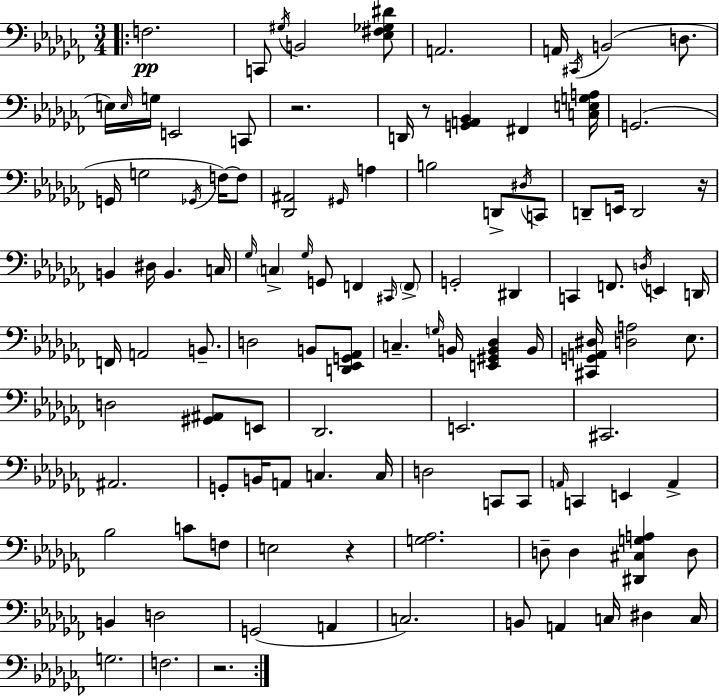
X:1
T:
M:3/4
L:1/8
K:Abm clef=bass
|: !pp!=F,6 | =C,, {/^G,/2} =B,,4 [E,^F,_G,^D] | =A,,6 | =A,,/2 {/^C,,/2} (=B,,4 =D,3/2 |
=E,/2) {=E,/2} =G,/2 =E,,4 =C,, | z6 | =D,,/2 z [=G,,=A,,B,,]2 ^F,,2 [=C,=E,=G,=A,]/2 | (=G,,6 |
=G,,/2 =G,4 {/_G,,/2} =F,/2-) =F, | [D,,^A,,]4 {^G,,/2} =A,2 | =B,4 !accent!=D,, {/^D,/2} =C,, | !tenuto!=D,, =E,,/2 =D,,4 z/2 |
=B,,2 ^D,/2 =B,,3 =C,/2 | {G,/2} !accent!=C,2 {G,/2} =G,, =F,,2 {^C,,/2} !accent!=F,, | .=G,,4 ^D,,2 | =C,,2 =F,,3/2 {/=D,/2} =E,,2 =D,,/2 |
=F,,/2 =A,,4 !tenuto!=B,,3/2 | =D,4 =B,, [=D,,E,,=G,,A,,] | !tenuto!=C,3 {=G,/2} =B,,/2 [=E,,^G,,=B,,D,]2 =B,,/2 | [^C,,=G,,=A,,^D,]/2 [=D,=A,]4 E,3/2 |
=D,4 [^G,,^A,,] =E,, | D,,6 | =E,,6 | ^C,,6 |
^A,,6 | .=G,, =B,,/2 =A,, =C,3 =C,/2 | =D,4 =C,, =C,, | {=A,,/2} =C,,2 =E,,2 !accent!=A,,2 |
B,4 =C =F, | =E,4 z2 | [=G,A,]6 | !tenuto!=D, =D,2 [^D,,^C,=G,=A,]2 =D, |
=B,,2 =D,4 | (=G,,4 =A,,2 | =C,6) | =B,, =A,,2 =C,/2 ^D,2 =C,/2 |
=G,6 | =F,6 | z6 :|